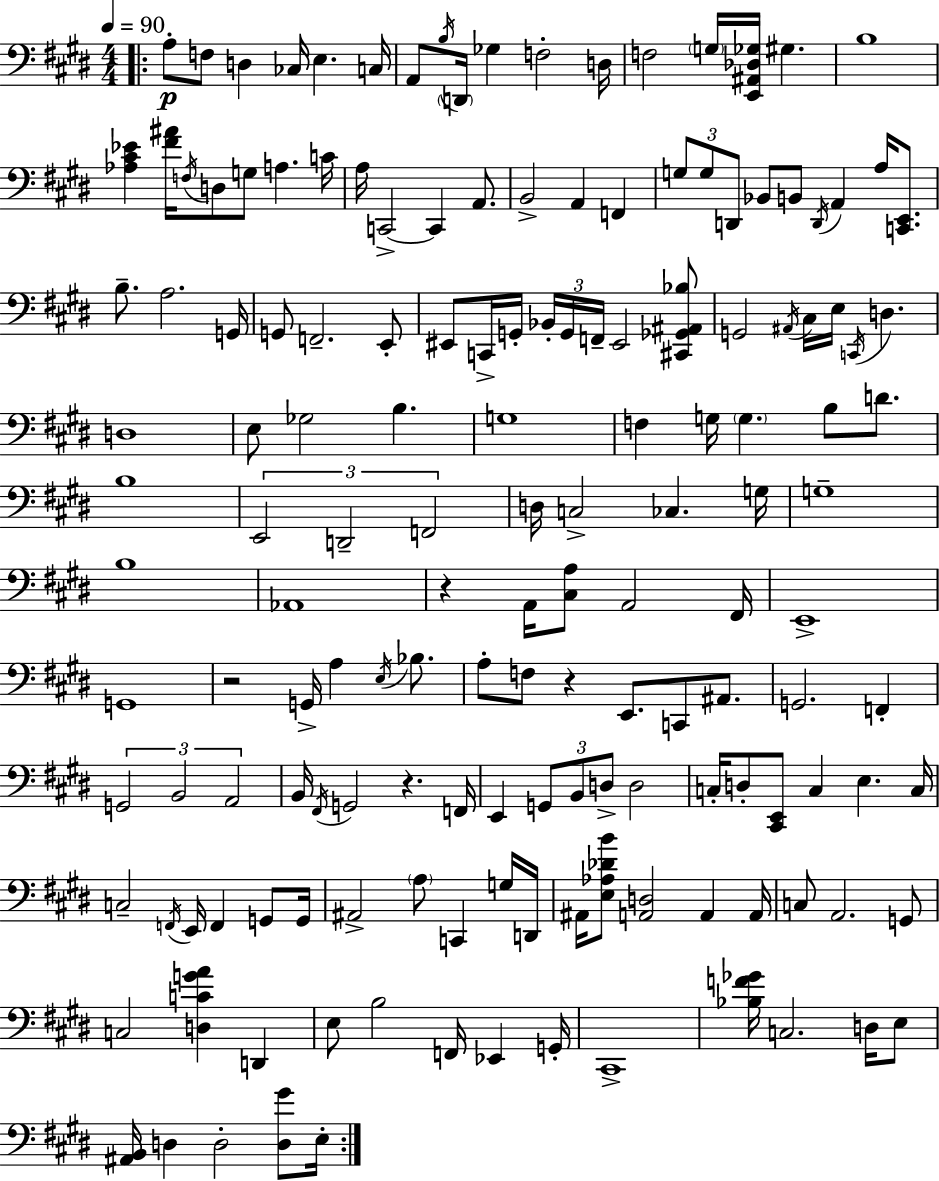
A3/e F3/e D3/q Cb3/s E3/q. C3/s A2/e {B3/s} D2/s Gb3/q F3/h D3/s F3/h G3/s [E2,A#2,Db3,Gb3]/s G#3/q. B3/w [Ab3,C#4,Eb4]/q [F#4,A#4]/s {F3/s} D3/e G3/e A3/q. C4/s A3/s C2/h C2/q A2/e. B2/h A2/q F2/q 3(G3/e G3/e D2/e) Bb2/e B2/e {D2/s} A2/q A3/s [C2,E2]/e. B3/e. A3/h. G2/s G2/e F2/h. E2/e E#2/e C2/s G2/s 3(Bb2/s G2/s F2/s) E#2/h [C#2,Gb2,A#2,Bb3]/e G2/h {A#2/s} C#3/s E3/s {C2/s} D3/q. D3/w E3/e Gb3/h B3/q. G3/w F3/q G3/s G3/q. B3/e D4/e. B3/w 3(E2/h D2/h F2/h) D3/s C3/h Cb3/q. G3/s G3/w B3/w Ab2/w R/q A2/s [C#3,A3]/e A2/h F#2/s E2/w G2/w R/h G2/s A3/q {E3/s} Bb3/e. A3/e F3/e R/q E2/e. C2/e A#2/e. G2/h. F2/q 3(G2/h B2/h A2/h) B2/s {F#2/s} G2/h R/q. F2/s E2/q 3(G2/e B2/e D3/e) D3/h C3/s D3/e [C#2,E2]/e C3/q E3/q. C3/s C3/h {F2/s} E2/s F2/q G2/e G2/s A#2/h A3/e C2/q G3/s D2/s A#2/s [E3,Ab3,Db4,B4]/e [A2,D3]/h A2/q A2/s C3/e A2/h. G2/e C3/h [D3,C4,G4,A4]/q D2/q E3/e B3/h F2/s Eb2/q G2/s C#2/w [Bb3,F4,Gb4]/s C3/h. D3/s E3/e [A#2,B2]/s D3/q D3/h [D3,G#4]/e E3/s